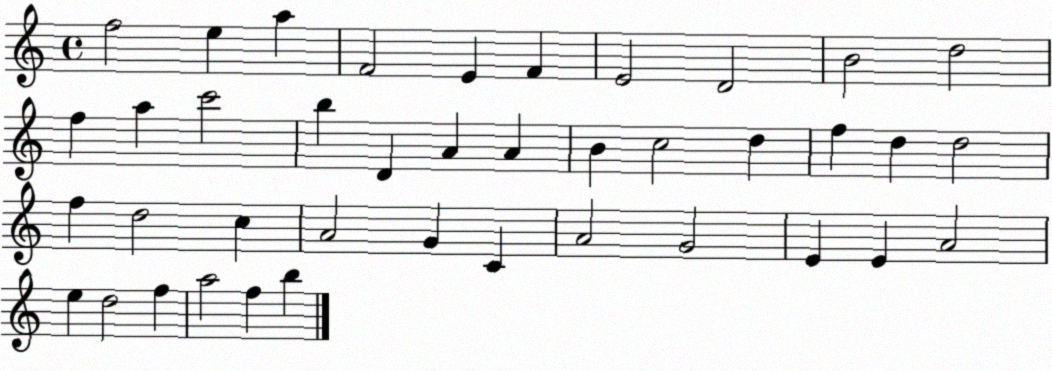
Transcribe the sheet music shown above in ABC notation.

X:1
T:
M:C
L:1/8
K:C
f4 e2 a2 | F4 E2 F2 | E4 D4 | B4 d4 |
f2 a2 c'4 | b2 D2 A2 A2 | B2 c4 d2 | f2 d2 d4 |
f2 d4 c2 | A4 G2 C2 | A4 G4 | E2 E2 A4 |
e2 d4 f2 | a4 f2 b2 |]